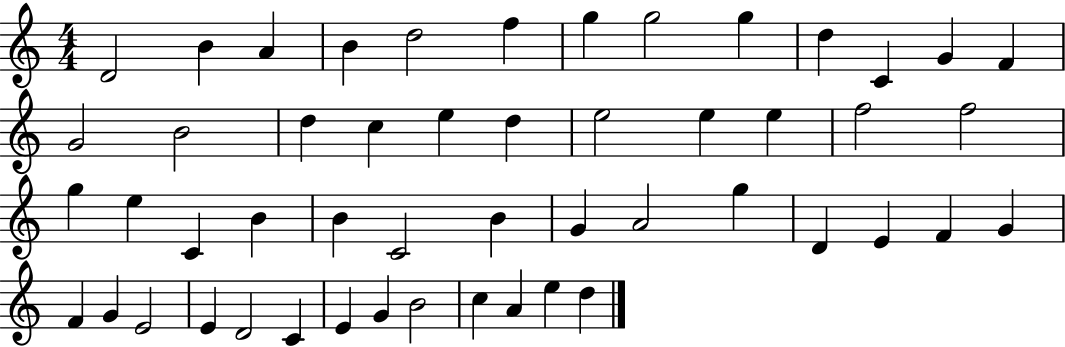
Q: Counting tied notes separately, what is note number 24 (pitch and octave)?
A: F5